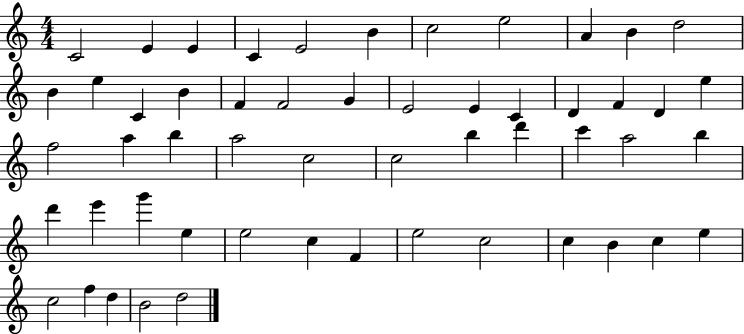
{
  \clef treble
  \numericTimeSignature
  \time 4/4
  \key c \major
  c'2 e'4 e'4 | c'4 e'2 b'4 | c''2 e''2 | a'4 b'4 d''2 | \break b'4 e''4 c'4 b'4 | f'4 f'2 g'4 | e'2 e'4 c'4 | d'4 f'4 d'4 e''4 | \break f''2 a''4 b''4 | a''2 c''2 | c''2 b''4 d'''4 | c'''4 a''2 b''4 | \break d'''4 e'''4 g'''4 e''4 | e''2 c''4 f'4 | e''2 c''2 | c''4 b'4 c''4 e''4 | \break c''2 f''4 d''4 | b'2 d''2 | \bar "|."
}